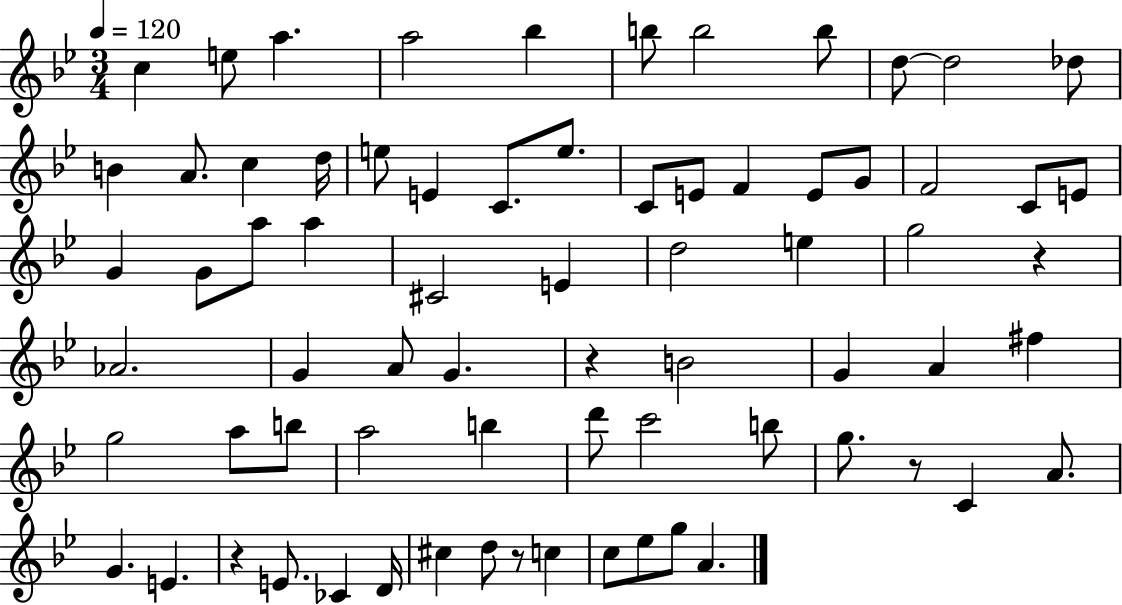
C5/q E5/e A5/q. A5/h Bb5/q B5/e B5/h B5/e D5/e D5/h Db5/e B4/q A4/e. C5/q D5/s E5/e E4/q C4/e. E5/e. C4/e E4/e F4/q E4/e G4/e F4/h C4/e E4/e G4/q G4/e A5/e A5/q C#4/h E4/q D5/h E5/q G5/h R/q Ab4/h. G4/q A4/e G4/q. R/q B4/h G4/q A4/q F#5/q G5/h A5/e B5/e A5/h B5/q D6/e C6/h B5/e G5/e. R/e C4/q A4/e. G4/q. E4/q. R/q E4/e. Cb4/q D4/s C#5/q D5/e R/e C5/q C5/e Eb5/e G5/e A4/q.